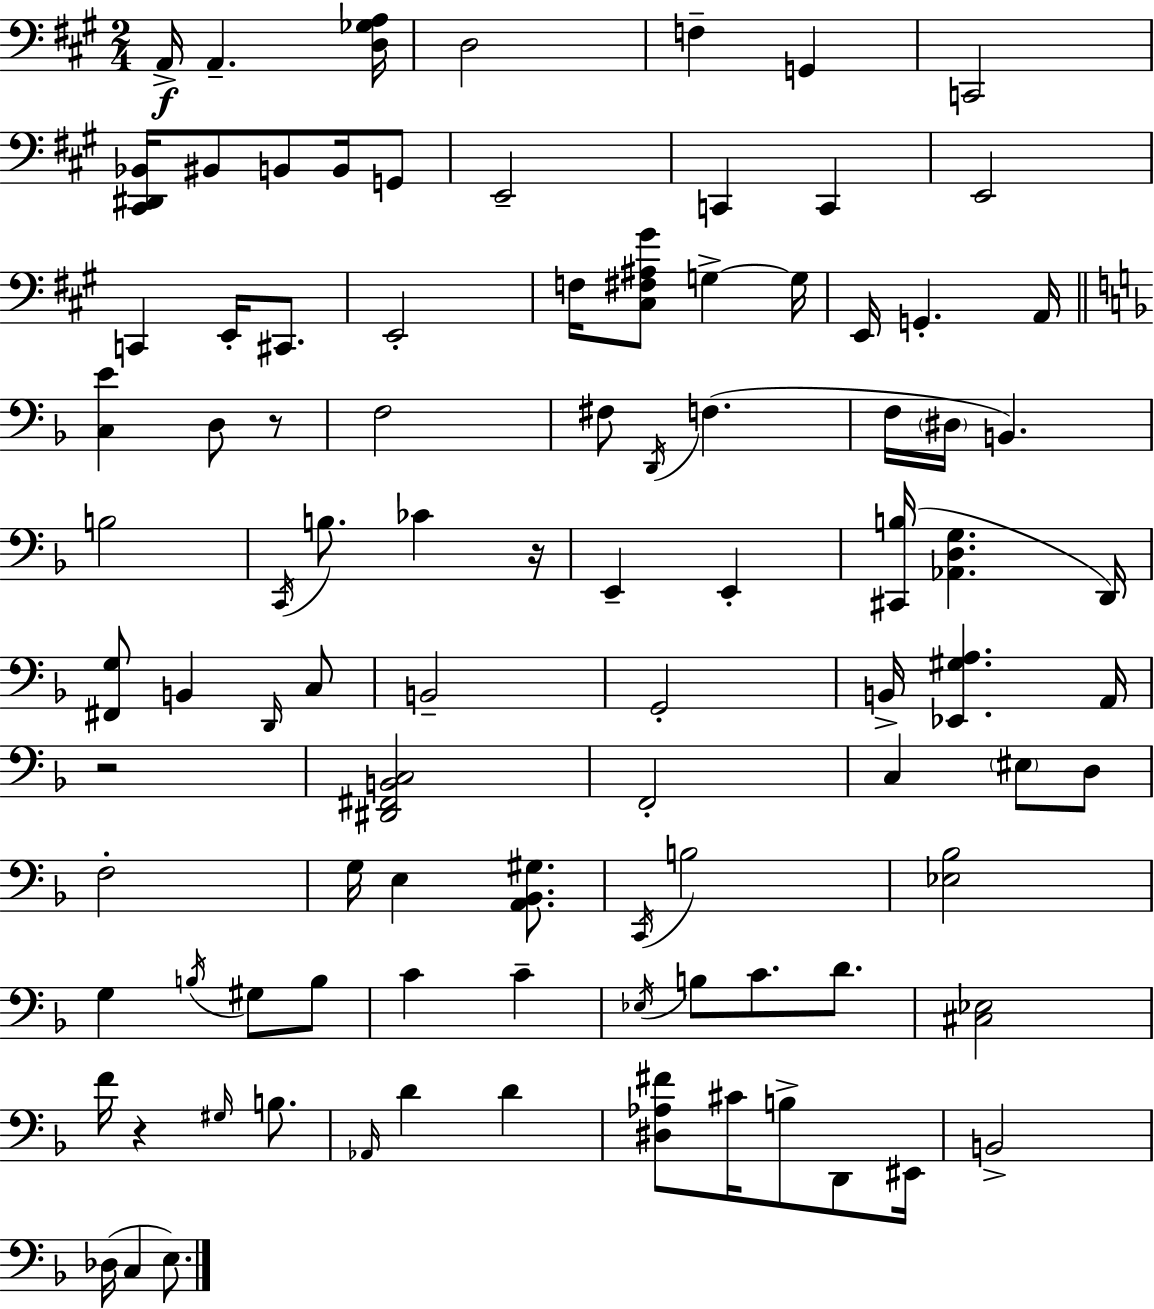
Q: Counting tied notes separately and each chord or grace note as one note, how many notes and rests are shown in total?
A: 96